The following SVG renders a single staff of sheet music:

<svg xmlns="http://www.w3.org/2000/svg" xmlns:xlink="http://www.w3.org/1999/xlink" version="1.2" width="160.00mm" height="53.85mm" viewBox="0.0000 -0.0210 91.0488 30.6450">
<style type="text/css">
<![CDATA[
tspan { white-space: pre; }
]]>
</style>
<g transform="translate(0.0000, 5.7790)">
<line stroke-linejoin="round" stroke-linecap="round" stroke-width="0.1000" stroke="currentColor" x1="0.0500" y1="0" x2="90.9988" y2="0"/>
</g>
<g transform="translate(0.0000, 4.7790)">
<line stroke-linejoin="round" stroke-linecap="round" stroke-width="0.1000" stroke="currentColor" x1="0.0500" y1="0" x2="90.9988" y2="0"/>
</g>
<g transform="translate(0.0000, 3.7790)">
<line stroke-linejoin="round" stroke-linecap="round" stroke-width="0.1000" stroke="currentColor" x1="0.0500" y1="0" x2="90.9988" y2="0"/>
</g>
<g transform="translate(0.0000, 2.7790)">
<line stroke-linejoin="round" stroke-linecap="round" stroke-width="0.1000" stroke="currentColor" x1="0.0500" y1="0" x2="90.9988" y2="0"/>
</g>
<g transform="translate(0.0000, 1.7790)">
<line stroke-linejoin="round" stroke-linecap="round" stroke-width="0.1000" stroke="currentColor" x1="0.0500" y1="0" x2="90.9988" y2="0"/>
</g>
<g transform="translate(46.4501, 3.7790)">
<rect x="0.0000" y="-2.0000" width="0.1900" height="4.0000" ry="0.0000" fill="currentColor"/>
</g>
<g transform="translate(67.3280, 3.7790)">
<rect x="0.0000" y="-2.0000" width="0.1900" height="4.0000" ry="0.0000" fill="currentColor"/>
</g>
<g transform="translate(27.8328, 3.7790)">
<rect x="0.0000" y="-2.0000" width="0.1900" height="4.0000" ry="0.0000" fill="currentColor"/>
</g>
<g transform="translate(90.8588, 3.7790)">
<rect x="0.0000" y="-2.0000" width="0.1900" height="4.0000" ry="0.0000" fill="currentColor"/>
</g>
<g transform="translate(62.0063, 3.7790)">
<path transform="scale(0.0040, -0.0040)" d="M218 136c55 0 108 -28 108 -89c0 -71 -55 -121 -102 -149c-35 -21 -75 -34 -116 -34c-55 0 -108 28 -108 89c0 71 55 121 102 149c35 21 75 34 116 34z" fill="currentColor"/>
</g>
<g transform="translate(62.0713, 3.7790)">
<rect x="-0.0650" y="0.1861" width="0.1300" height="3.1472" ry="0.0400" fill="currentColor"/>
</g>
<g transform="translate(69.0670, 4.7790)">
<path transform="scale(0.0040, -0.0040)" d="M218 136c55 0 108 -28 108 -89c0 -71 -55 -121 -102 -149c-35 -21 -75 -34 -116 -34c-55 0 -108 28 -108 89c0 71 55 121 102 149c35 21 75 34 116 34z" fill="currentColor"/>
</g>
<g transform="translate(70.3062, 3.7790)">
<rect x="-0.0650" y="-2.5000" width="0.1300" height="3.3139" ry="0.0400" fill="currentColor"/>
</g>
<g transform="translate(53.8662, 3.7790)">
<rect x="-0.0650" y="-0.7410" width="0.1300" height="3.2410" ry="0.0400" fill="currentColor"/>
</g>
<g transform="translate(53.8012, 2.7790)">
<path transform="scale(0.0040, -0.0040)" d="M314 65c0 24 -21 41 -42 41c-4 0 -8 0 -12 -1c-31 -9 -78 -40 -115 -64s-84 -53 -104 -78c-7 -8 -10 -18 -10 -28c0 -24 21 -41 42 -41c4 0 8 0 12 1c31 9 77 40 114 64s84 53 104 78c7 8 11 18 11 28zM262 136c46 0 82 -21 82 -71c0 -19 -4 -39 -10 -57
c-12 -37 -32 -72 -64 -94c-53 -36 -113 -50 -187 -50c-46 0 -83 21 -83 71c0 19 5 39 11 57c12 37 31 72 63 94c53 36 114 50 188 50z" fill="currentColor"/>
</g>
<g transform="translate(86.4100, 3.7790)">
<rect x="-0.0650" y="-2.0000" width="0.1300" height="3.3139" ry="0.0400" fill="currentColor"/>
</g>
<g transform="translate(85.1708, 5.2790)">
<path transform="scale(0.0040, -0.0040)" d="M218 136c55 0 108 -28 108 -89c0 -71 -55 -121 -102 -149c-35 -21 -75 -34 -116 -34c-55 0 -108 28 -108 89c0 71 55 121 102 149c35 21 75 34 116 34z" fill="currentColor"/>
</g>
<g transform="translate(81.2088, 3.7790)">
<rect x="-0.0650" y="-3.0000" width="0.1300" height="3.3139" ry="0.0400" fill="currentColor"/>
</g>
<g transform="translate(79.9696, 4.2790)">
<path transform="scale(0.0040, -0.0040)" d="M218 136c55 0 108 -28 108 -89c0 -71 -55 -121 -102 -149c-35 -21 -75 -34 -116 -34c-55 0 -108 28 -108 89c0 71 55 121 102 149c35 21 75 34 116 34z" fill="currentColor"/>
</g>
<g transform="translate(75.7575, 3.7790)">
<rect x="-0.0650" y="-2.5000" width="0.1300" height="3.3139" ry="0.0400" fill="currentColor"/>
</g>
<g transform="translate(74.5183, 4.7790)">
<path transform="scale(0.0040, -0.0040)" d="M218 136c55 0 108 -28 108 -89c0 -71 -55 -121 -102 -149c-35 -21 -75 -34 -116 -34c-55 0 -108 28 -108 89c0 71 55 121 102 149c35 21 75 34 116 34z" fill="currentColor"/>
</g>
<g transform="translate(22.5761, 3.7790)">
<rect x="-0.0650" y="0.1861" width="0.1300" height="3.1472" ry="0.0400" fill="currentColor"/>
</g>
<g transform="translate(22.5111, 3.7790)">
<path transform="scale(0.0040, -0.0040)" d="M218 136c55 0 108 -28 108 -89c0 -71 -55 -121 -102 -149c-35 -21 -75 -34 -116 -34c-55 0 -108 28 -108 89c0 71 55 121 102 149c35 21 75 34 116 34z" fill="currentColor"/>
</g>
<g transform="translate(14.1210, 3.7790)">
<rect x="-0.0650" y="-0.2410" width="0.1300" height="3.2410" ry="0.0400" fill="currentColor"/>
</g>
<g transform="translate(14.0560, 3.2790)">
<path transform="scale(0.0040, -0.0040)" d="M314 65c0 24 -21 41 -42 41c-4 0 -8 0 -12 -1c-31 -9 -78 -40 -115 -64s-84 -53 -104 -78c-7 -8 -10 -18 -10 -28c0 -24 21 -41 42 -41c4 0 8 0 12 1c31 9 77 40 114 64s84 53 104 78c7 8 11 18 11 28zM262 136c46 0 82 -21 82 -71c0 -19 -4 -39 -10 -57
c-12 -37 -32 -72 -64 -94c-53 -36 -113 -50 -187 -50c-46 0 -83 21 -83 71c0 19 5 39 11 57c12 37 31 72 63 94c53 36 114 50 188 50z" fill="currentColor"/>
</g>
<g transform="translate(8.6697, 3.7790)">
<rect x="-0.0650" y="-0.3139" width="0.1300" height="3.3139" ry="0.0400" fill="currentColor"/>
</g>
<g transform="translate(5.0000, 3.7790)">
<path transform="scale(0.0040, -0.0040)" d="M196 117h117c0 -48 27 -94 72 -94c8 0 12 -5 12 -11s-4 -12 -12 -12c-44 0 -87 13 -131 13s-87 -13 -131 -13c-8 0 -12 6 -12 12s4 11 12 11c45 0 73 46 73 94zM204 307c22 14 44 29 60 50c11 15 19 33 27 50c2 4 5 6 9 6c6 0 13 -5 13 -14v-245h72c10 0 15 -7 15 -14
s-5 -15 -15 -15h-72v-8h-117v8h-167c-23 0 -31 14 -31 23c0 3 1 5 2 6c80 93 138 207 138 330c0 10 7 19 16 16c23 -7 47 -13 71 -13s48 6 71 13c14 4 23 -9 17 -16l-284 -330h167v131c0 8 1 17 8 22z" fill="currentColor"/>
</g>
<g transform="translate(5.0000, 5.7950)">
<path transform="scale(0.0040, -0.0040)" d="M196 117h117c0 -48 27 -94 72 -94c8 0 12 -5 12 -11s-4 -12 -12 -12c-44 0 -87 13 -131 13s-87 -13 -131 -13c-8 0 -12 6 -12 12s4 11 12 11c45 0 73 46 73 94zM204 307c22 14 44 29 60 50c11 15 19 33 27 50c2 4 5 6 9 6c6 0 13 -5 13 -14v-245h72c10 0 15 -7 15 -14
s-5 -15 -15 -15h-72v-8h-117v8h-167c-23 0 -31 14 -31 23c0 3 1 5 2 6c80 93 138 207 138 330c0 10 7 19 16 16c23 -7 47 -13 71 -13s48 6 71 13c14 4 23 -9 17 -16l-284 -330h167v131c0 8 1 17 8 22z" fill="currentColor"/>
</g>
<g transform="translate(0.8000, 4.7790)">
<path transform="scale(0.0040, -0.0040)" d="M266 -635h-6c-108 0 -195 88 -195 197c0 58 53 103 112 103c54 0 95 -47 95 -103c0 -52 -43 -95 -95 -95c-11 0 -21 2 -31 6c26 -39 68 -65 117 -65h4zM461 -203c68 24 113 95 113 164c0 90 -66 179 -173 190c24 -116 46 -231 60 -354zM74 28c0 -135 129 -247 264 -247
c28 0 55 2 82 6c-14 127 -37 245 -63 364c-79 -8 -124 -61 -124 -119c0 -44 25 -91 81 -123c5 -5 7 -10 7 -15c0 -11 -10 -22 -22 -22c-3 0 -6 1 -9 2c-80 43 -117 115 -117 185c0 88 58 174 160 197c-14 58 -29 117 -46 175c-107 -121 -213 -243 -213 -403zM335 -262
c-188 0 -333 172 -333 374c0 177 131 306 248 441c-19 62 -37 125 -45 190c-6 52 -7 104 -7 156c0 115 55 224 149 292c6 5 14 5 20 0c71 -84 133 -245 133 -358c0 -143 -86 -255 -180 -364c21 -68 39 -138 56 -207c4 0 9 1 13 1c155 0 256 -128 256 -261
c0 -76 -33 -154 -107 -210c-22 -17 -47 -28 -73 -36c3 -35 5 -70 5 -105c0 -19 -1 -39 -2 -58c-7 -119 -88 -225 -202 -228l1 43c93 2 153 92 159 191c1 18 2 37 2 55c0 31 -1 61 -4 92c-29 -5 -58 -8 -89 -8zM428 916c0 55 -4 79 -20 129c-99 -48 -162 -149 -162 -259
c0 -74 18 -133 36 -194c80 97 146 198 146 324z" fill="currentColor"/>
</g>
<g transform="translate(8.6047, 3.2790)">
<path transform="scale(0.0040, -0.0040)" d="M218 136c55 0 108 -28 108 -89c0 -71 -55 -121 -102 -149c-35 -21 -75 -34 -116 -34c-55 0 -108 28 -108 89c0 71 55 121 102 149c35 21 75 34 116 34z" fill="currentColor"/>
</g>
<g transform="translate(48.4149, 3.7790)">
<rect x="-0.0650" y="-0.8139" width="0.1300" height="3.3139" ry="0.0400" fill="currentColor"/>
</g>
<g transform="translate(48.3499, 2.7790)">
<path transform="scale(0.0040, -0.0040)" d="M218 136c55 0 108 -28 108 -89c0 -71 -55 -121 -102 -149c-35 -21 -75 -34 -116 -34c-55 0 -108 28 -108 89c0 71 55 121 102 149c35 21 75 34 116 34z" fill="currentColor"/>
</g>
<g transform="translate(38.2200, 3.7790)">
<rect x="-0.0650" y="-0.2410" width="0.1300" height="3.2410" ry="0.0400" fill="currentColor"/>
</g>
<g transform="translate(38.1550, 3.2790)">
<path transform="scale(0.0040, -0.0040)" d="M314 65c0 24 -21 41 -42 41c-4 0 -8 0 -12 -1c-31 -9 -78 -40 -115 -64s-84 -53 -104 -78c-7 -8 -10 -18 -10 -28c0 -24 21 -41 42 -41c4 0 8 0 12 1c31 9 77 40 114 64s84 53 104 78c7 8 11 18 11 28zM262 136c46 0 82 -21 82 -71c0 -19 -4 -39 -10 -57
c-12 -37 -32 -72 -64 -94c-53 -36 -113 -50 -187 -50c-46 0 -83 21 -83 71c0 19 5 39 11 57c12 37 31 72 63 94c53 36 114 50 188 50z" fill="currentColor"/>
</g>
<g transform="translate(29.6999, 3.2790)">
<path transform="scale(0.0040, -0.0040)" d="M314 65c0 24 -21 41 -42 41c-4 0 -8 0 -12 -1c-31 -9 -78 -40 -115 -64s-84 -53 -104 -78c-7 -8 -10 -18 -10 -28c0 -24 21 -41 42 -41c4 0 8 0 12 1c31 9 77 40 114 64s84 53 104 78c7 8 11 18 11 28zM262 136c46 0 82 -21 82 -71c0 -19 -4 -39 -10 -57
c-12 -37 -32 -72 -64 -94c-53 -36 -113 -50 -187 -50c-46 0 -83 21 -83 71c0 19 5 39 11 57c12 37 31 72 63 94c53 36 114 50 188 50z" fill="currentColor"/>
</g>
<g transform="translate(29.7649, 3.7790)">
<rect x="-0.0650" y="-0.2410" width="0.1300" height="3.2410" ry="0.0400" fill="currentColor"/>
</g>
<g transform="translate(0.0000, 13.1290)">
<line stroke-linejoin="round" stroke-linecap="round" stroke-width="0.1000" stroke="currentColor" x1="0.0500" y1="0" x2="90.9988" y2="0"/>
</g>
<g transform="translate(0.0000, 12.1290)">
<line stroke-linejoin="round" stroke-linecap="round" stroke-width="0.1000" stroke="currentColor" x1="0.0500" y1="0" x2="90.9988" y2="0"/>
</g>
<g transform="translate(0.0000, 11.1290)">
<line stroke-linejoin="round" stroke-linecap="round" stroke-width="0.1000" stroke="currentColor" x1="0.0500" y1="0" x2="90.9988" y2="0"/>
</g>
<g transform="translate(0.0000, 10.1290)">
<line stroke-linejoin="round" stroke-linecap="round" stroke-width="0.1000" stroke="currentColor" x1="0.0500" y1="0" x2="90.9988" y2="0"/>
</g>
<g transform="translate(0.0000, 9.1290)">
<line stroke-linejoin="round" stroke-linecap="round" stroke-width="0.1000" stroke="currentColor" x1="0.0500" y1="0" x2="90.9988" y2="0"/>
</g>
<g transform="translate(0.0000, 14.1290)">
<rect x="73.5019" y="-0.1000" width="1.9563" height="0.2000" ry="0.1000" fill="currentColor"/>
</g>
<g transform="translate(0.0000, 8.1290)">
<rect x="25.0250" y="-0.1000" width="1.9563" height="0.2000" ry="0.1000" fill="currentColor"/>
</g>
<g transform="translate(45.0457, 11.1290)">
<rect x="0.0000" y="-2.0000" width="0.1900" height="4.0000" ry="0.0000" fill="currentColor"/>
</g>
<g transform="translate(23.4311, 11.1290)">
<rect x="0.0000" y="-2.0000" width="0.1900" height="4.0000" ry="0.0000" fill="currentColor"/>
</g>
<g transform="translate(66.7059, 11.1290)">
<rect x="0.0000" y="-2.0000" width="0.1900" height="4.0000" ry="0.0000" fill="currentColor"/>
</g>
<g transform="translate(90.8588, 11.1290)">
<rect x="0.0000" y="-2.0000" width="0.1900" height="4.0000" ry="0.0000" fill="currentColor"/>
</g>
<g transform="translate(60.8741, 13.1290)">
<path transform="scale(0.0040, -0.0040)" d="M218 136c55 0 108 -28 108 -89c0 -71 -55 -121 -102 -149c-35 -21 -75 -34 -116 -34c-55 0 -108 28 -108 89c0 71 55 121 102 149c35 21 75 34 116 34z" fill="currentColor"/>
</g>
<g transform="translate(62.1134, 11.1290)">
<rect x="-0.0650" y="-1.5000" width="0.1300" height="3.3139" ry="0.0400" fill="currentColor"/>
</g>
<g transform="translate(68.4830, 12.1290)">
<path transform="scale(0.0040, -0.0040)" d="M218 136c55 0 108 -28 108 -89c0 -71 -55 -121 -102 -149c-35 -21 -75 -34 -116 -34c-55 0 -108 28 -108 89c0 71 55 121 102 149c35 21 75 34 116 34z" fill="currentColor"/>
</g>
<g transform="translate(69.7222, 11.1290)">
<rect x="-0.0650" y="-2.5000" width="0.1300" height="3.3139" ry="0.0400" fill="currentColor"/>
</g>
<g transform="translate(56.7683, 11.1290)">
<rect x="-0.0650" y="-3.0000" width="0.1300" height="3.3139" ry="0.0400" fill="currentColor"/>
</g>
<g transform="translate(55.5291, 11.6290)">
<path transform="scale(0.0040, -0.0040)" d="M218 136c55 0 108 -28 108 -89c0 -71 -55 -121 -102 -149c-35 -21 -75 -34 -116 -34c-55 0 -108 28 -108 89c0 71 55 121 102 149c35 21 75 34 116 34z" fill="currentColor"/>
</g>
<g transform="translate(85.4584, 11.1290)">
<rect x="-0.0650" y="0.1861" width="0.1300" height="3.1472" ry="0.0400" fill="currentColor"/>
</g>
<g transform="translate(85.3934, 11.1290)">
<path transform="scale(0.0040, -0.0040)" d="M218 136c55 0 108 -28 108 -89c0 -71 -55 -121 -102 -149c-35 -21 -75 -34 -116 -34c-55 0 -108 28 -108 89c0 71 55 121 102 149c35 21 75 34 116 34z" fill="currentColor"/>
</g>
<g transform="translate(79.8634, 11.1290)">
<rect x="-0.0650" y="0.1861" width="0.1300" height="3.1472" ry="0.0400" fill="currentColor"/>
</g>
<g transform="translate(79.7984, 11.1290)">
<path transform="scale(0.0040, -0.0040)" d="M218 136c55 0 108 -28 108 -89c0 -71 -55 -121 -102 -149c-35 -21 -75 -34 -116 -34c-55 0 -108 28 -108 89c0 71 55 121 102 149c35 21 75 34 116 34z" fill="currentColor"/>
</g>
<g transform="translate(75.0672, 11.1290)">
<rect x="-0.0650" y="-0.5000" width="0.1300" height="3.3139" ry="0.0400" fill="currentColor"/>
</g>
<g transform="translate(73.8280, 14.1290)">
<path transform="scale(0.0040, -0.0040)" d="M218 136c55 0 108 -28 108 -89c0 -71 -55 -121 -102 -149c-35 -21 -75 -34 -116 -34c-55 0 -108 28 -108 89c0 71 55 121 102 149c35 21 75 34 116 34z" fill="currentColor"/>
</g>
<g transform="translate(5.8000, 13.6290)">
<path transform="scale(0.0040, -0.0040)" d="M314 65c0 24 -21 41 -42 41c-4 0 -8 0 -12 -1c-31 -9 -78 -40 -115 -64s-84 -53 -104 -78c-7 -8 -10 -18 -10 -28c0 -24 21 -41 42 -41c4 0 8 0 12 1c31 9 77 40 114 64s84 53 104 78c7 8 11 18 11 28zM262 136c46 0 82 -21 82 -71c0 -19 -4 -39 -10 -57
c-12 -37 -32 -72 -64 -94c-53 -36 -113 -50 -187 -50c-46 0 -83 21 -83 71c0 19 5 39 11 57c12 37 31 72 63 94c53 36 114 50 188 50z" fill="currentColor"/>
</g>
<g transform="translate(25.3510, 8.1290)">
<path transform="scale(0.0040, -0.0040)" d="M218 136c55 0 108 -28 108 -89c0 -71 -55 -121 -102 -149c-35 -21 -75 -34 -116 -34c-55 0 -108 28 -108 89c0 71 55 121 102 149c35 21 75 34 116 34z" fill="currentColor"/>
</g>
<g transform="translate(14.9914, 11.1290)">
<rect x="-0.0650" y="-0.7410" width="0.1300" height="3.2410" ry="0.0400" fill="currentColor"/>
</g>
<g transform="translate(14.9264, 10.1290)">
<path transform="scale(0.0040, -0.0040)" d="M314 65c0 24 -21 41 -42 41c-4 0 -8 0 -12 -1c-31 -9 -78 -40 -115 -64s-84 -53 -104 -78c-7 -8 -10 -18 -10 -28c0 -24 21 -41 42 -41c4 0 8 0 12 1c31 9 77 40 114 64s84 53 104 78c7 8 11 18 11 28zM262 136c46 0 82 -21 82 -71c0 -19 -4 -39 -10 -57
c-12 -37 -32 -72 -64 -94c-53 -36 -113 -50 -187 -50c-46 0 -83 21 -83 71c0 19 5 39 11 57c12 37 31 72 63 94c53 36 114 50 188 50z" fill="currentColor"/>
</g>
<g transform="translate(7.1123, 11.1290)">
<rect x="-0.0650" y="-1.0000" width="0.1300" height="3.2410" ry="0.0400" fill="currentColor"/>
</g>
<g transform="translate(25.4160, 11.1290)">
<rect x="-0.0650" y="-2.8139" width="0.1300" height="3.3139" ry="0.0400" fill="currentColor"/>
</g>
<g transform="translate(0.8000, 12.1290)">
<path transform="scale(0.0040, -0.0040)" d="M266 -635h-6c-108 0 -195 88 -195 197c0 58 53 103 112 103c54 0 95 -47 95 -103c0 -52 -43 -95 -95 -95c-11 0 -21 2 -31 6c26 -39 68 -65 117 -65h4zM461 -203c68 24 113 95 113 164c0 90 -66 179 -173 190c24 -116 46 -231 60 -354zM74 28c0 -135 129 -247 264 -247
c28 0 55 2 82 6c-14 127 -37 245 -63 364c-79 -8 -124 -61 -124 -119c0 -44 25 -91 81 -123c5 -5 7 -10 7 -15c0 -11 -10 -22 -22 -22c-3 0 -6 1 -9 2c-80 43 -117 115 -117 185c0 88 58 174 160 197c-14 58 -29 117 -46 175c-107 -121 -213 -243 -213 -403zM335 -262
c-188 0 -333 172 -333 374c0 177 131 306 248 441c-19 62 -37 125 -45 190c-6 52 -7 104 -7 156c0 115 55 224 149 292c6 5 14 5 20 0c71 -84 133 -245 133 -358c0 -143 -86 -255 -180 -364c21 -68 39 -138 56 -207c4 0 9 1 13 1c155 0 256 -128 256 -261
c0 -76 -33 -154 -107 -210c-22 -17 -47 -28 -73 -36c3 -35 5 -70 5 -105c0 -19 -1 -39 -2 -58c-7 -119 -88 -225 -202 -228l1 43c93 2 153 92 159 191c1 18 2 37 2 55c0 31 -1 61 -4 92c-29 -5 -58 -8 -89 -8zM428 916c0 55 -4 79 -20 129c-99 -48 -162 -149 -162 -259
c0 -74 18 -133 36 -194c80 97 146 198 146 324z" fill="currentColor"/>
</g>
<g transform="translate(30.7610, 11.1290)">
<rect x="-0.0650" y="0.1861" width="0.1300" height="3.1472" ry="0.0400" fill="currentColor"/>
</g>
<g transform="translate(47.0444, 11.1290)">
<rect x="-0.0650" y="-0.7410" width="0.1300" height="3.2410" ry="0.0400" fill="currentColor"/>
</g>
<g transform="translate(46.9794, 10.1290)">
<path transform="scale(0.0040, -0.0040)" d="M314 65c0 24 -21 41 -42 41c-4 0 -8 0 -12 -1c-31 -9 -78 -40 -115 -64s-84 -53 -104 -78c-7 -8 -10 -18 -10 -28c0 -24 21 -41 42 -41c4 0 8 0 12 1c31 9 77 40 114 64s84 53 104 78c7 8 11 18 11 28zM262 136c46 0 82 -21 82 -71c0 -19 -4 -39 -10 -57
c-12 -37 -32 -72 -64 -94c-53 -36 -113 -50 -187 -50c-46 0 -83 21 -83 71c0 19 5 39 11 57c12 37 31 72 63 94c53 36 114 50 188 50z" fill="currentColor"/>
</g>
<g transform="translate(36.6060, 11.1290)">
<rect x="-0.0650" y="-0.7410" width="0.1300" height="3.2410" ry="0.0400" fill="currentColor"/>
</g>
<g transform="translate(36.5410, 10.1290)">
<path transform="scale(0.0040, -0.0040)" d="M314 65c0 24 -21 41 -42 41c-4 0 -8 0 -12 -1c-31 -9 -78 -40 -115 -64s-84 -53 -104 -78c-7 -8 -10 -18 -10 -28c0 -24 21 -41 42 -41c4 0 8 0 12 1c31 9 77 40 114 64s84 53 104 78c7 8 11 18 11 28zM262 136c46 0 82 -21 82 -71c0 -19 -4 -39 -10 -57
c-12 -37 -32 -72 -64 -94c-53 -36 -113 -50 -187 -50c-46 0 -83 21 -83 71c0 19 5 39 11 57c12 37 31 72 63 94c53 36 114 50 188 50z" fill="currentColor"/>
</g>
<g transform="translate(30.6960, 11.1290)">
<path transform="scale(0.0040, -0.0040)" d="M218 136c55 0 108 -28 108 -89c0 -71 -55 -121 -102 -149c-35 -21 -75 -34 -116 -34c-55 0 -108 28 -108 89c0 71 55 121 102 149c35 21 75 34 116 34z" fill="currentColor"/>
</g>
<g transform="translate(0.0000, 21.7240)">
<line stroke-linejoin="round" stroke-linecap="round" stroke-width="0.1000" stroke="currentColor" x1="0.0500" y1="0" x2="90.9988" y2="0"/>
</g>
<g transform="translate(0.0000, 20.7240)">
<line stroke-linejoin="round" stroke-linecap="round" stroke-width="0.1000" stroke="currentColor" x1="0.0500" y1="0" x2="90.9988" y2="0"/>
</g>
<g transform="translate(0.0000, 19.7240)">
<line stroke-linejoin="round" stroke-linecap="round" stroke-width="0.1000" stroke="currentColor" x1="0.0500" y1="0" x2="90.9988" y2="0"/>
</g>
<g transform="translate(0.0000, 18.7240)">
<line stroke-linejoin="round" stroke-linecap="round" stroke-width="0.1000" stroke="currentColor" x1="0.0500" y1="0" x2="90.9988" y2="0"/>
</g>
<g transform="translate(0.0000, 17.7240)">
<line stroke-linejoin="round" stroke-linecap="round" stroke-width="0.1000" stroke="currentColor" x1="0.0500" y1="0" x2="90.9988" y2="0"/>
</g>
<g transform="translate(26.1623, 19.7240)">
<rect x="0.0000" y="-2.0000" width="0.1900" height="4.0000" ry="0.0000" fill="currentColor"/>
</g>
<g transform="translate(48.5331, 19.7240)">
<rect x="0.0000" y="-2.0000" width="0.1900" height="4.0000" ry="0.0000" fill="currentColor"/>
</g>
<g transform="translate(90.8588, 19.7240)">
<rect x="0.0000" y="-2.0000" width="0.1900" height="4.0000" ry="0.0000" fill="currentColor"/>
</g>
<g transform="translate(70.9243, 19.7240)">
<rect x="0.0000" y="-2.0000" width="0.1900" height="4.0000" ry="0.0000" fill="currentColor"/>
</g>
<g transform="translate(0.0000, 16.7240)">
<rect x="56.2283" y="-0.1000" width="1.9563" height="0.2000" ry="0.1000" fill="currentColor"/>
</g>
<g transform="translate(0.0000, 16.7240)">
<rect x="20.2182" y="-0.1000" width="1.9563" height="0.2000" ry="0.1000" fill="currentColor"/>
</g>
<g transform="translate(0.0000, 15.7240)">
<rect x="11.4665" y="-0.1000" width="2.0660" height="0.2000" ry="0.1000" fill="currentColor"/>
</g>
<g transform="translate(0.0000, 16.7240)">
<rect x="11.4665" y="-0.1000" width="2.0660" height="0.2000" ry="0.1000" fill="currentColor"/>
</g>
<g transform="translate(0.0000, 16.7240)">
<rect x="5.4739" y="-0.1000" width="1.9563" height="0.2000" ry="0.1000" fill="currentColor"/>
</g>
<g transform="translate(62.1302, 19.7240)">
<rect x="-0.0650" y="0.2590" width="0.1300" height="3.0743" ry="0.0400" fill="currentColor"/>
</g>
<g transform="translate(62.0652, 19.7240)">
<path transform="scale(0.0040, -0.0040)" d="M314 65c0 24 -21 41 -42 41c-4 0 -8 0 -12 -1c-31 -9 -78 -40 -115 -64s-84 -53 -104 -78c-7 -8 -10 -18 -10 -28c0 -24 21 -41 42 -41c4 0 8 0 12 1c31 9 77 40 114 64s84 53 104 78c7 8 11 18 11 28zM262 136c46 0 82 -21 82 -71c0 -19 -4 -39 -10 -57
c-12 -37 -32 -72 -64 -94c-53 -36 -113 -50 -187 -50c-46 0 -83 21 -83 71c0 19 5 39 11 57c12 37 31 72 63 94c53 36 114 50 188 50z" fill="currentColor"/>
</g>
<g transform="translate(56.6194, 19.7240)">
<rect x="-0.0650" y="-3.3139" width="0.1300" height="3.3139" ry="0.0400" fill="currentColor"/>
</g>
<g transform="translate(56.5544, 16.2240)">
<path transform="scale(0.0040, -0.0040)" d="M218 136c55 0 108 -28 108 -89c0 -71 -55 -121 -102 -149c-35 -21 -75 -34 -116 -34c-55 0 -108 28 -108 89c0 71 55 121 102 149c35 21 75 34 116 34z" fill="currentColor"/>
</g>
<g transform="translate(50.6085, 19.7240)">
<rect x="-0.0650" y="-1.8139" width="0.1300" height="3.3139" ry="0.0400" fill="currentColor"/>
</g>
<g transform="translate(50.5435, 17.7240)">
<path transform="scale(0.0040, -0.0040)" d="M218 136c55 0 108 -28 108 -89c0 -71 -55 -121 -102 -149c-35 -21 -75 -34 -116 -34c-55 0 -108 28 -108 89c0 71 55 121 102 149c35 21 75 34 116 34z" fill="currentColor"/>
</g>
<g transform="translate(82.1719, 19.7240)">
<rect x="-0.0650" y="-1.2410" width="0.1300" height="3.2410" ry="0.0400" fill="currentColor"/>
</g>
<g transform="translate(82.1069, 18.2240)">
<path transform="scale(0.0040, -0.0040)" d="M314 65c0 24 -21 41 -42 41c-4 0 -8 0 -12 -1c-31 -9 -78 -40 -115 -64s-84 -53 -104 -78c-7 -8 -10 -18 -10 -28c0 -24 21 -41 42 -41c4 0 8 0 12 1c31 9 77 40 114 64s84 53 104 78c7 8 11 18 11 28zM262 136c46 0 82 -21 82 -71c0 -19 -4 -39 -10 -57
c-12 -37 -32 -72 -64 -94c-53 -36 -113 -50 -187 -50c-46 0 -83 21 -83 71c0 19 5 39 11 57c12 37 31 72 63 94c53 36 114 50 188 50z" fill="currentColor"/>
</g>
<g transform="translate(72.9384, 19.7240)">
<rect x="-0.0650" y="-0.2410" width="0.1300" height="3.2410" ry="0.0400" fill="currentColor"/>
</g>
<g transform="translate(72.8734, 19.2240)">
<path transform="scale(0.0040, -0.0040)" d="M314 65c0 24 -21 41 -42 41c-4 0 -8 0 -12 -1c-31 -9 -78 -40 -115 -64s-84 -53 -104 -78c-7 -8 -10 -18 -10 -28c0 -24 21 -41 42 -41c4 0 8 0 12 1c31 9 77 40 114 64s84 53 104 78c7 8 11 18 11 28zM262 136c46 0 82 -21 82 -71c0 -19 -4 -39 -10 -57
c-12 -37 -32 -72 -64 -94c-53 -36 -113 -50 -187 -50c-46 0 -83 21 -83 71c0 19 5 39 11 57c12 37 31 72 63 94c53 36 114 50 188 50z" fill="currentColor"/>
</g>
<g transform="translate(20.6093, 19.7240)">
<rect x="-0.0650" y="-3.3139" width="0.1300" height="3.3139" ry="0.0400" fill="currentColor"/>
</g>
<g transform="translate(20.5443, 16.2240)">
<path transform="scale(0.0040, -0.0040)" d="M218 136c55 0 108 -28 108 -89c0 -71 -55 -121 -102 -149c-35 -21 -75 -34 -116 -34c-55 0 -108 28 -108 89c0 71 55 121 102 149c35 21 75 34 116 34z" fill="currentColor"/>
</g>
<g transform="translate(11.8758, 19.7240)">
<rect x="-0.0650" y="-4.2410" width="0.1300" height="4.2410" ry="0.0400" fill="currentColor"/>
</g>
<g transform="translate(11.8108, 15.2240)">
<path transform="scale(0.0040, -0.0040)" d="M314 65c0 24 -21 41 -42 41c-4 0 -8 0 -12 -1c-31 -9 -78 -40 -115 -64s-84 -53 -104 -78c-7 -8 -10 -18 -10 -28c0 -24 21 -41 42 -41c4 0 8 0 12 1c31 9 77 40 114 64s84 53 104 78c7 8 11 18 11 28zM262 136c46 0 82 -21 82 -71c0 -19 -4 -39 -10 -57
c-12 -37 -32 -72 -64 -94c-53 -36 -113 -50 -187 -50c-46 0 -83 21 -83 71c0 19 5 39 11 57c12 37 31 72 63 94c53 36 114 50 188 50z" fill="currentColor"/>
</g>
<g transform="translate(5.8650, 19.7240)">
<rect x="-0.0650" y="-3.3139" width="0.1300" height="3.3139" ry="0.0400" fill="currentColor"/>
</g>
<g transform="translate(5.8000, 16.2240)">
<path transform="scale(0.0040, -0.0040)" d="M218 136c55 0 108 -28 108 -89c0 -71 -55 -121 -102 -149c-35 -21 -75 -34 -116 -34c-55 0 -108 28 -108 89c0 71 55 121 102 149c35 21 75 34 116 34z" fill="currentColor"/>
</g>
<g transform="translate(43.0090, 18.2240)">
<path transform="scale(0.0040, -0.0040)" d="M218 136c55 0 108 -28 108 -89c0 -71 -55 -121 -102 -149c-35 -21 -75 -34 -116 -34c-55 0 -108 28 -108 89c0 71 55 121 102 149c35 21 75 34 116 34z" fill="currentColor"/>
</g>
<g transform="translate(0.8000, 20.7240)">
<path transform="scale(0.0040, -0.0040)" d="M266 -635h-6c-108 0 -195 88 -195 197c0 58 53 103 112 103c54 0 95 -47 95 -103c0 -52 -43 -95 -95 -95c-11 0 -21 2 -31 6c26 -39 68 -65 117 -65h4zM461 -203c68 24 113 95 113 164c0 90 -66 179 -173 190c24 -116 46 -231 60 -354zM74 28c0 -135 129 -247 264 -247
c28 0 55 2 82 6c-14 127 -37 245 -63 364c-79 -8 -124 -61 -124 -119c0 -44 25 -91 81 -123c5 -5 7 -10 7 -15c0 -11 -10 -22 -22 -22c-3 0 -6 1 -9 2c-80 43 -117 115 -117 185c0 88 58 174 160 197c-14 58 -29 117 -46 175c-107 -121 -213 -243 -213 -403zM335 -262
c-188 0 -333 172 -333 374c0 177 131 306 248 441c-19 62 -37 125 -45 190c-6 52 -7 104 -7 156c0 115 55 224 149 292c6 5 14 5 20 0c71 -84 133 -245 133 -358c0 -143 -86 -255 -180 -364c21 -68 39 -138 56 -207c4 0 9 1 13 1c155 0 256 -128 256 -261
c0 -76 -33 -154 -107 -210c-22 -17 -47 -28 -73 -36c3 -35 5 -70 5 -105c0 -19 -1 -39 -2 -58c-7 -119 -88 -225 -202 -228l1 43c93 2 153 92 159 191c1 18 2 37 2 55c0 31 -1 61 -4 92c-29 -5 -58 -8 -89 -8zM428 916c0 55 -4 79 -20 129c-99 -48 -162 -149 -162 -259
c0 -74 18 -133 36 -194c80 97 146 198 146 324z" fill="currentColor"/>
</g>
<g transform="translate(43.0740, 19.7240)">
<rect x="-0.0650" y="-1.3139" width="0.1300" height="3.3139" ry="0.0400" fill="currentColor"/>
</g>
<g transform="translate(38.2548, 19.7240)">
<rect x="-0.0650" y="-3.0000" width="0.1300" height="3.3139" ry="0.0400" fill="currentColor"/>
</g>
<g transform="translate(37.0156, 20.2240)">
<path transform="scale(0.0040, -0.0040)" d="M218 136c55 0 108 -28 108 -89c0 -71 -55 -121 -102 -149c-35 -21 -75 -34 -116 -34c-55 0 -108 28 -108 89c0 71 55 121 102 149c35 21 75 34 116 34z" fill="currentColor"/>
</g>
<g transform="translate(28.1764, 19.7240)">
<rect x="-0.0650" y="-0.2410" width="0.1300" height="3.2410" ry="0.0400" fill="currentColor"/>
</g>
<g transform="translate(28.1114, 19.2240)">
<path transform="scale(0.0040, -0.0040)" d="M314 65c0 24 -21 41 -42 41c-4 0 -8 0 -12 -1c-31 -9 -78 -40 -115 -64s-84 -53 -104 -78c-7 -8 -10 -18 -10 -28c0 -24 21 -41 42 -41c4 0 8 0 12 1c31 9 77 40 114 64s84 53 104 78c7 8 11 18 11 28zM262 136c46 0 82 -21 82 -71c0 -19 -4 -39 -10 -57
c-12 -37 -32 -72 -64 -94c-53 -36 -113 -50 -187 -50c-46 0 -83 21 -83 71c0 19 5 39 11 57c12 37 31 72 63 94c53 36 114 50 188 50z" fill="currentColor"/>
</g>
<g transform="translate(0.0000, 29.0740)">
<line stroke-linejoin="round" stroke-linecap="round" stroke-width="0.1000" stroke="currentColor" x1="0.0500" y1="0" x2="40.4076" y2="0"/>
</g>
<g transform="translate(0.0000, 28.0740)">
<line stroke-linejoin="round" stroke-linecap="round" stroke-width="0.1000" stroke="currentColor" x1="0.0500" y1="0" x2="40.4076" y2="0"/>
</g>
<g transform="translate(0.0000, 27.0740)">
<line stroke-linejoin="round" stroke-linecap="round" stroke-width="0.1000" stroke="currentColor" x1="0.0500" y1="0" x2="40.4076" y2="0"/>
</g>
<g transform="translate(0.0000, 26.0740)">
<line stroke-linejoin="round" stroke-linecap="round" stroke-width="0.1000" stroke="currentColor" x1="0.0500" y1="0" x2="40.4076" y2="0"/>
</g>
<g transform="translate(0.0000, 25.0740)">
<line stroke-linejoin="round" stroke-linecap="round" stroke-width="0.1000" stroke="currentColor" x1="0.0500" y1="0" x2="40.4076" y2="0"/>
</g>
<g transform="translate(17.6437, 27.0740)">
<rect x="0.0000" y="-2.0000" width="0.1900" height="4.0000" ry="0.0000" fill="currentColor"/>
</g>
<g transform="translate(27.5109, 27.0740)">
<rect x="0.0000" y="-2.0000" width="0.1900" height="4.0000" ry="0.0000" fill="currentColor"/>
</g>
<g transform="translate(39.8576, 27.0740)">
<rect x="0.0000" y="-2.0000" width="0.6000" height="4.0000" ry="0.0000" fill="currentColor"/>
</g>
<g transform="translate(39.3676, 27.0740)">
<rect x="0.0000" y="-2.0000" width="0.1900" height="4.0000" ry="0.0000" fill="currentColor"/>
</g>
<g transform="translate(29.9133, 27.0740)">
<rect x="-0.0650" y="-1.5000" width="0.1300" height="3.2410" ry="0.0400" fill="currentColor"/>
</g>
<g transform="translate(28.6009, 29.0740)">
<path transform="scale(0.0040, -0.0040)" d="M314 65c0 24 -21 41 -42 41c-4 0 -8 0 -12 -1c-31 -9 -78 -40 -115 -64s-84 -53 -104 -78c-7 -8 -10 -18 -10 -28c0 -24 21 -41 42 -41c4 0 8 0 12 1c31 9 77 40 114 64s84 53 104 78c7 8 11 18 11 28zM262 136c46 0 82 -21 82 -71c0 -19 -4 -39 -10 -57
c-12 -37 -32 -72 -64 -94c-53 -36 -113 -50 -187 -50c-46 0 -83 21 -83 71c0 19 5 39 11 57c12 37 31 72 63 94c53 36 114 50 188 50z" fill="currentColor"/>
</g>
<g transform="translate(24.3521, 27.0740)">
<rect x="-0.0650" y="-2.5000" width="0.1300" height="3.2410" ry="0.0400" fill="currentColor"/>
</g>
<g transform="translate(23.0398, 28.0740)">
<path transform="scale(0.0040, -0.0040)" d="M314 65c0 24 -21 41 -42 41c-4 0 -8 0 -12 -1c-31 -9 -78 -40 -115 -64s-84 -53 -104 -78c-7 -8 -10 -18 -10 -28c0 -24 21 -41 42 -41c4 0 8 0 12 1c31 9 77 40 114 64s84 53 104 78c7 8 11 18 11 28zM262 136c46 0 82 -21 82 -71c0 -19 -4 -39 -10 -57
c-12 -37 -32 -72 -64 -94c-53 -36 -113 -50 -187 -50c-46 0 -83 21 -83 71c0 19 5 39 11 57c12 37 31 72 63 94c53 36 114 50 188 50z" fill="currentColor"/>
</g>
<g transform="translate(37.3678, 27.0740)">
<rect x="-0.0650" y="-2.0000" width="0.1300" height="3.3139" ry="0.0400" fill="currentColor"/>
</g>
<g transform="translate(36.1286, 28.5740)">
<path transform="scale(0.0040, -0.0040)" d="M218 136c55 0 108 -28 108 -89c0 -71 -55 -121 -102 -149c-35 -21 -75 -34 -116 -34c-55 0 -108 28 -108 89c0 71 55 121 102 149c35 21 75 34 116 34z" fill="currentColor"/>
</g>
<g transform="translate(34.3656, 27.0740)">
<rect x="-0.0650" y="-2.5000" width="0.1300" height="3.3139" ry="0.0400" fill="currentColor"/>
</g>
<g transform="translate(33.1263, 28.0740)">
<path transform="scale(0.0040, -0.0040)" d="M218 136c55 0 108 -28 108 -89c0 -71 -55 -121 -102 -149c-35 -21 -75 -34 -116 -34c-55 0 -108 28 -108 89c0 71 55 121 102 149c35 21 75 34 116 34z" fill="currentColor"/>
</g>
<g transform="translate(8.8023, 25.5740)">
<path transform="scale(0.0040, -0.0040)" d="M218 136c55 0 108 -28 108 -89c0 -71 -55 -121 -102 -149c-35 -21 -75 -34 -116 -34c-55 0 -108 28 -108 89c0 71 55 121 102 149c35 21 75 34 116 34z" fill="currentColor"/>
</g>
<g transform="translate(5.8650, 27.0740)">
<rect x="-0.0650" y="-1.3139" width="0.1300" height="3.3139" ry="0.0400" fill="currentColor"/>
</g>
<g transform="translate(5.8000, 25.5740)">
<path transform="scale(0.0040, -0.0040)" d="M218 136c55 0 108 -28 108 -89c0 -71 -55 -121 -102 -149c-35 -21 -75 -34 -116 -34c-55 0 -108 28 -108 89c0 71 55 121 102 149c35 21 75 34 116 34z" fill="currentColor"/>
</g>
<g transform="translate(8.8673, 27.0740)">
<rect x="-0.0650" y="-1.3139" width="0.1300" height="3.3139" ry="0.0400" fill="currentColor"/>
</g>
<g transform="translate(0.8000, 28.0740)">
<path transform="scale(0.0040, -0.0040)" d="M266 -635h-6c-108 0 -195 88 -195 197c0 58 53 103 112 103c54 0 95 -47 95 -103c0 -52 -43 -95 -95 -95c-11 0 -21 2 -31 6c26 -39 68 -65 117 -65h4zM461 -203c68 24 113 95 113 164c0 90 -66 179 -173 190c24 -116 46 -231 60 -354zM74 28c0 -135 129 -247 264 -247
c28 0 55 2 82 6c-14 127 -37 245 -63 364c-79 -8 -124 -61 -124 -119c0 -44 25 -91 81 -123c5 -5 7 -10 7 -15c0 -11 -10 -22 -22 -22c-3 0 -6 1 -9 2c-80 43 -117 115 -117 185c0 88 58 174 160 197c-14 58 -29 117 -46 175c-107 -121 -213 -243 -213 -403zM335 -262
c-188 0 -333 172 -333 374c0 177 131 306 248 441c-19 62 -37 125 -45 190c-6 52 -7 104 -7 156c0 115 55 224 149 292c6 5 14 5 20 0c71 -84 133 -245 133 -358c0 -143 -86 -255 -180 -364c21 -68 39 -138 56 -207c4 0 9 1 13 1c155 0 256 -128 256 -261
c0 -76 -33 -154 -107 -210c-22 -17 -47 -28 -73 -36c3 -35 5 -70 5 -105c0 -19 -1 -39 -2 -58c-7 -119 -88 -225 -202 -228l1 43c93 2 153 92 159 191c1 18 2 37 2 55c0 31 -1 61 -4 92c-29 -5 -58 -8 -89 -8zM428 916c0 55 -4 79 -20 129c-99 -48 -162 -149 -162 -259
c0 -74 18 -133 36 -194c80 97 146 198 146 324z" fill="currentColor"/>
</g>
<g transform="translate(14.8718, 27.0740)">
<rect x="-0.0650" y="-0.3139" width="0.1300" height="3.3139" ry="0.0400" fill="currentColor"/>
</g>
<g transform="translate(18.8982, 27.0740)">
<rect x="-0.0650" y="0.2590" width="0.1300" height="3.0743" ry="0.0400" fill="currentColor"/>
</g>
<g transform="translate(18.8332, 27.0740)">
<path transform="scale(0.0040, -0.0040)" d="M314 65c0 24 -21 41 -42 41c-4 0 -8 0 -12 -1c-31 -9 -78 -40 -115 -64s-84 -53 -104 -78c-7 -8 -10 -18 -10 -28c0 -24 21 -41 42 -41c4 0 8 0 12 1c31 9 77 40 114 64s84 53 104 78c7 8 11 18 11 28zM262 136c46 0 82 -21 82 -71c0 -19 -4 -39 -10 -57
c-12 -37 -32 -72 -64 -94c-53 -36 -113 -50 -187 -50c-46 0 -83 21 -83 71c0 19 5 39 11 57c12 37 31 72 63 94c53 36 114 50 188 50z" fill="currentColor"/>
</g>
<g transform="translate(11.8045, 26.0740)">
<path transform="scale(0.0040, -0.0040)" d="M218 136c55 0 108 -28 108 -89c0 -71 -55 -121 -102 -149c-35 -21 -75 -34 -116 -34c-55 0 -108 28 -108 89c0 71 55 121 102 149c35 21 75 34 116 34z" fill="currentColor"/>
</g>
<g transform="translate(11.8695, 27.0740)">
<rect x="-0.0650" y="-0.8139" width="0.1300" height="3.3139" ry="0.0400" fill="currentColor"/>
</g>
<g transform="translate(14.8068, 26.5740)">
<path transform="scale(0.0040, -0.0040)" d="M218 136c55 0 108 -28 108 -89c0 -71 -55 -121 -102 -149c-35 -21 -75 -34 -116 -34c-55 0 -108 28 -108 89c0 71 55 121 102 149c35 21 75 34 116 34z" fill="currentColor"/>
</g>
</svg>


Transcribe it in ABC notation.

X:1
T:
M:4/4
L:1/8
K:C
c2 c4 B2 | c4 c4 | d2 d4 B2 | G2 G2 A2 F2 |
D4 d4 | a2 B2 d4 | d4 A2 E2 | G2 C2 B2 B2 |
b2 d'4 b2 | c4 A2 e2 | f2 b2 B4 | c4 e4 |
e2 e2 d2 c2 | B4 G4 | E4 G2 F2 |]